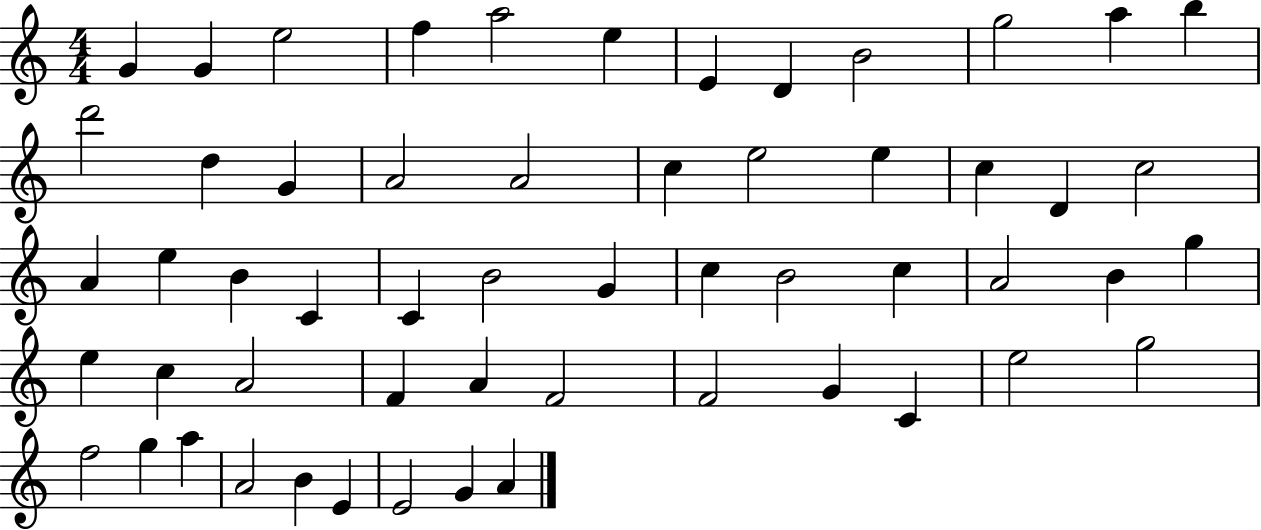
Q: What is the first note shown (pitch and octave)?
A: G4